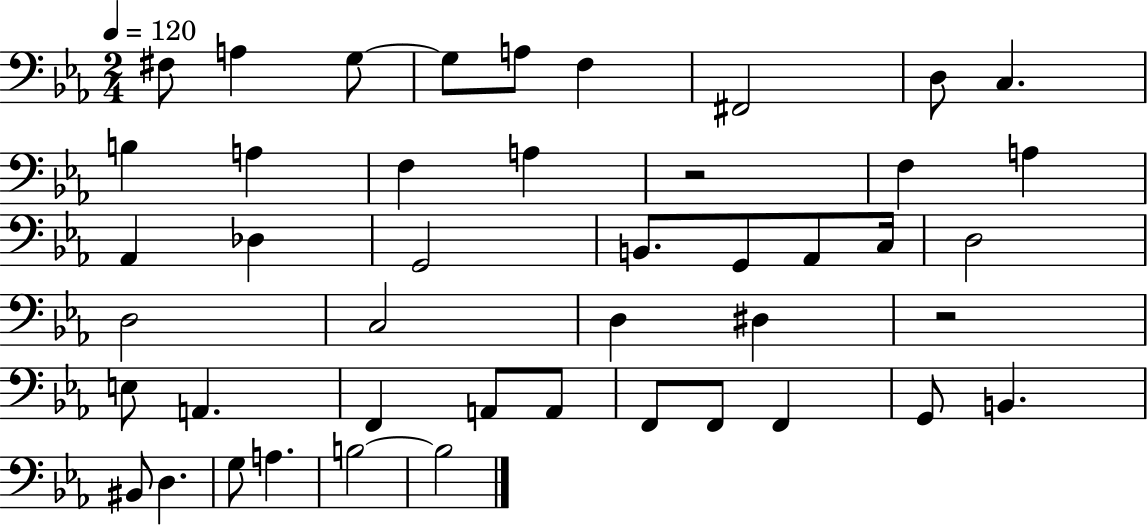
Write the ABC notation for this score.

X:1
T:
M:2/4
L:1/8
Q:1/4=120
K:Eb clef=bass
^F, =A,2 G,- | G, =A, F,2 | ^F,,4 | D, C,3 |
=B,2 =A,2 | F,2 =A,2 | z4 | F,2 =A,2 |
A,,2 _D,2 | G,,4 | =B,,3/2 G,, A,, C,/2 | D,4 |
D,4 | C,4 | D,2 ^D,2 | z4 |
=E, =A,,3 | F,,2 =A,, =A,, | F,, F,, F,,2 | G,, =B,,3 |
^B,, D,3 | G, =A,3 | =B,4- | =B,4 |]